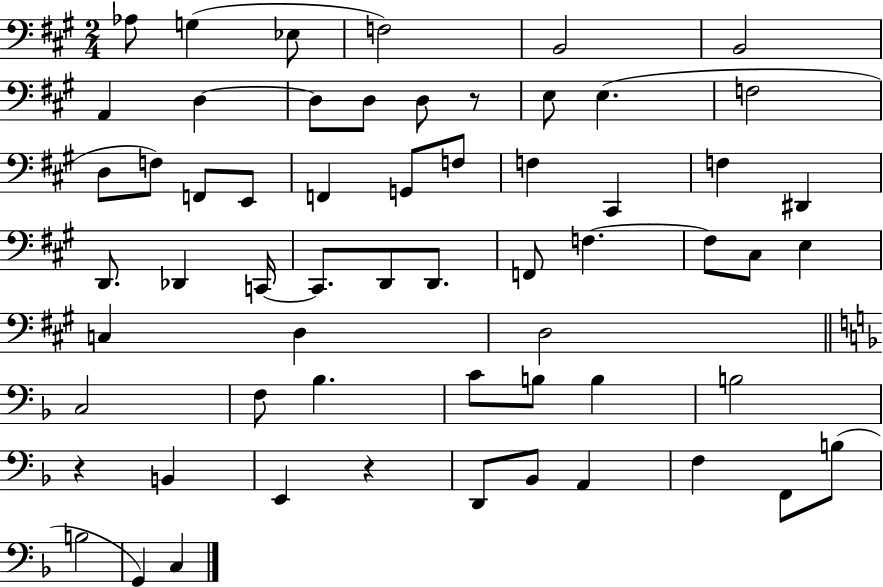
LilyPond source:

{
  \clef bass
  \numericTimeSignature
  \time 2/4
  \key a \major
  aes8 g4( ees8 | f2) | b,2 | b,2 | \break a,4 d4~ | d8 d8 d8 r8 | e8 e4.( | f2 | \break d8 f8) f,8 e,8 | f,4 g,8 f8 | f4 cis,4 | f4 dis,4 | \break d,8. des,4 c,16~ | c,8. d,8 d,8. | f,8 f4.~ | f8 cis8 e4 | \break c4 d4 | d2 | \bar "||" \break \key f \major c2 | f8 bes4. | c'8 b8 b4 | b2 | \break r4 b,4 | e,4 r4 | d,8 bes,8 a,4 | f4 f,8 b8( | \break b2 | g,4) c4 | \bar "|."
}